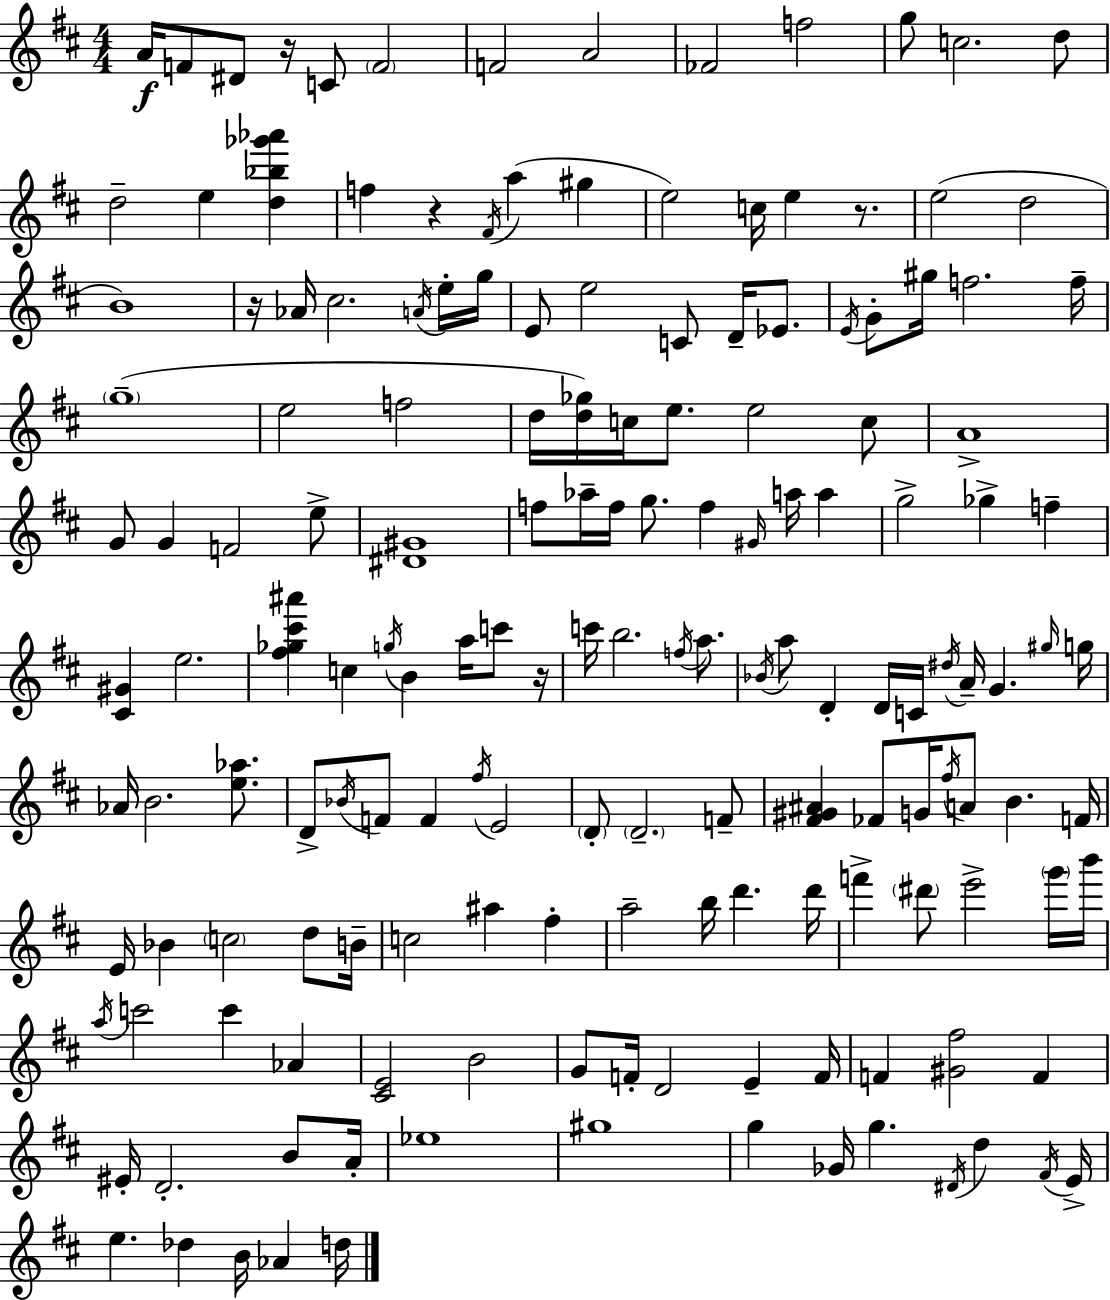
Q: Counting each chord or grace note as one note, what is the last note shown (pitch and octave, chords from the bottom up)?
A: D5